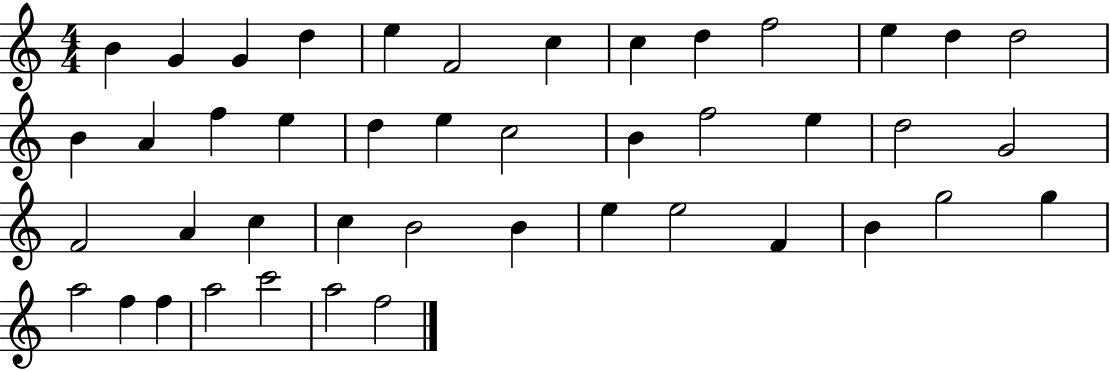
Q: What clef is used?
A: treble